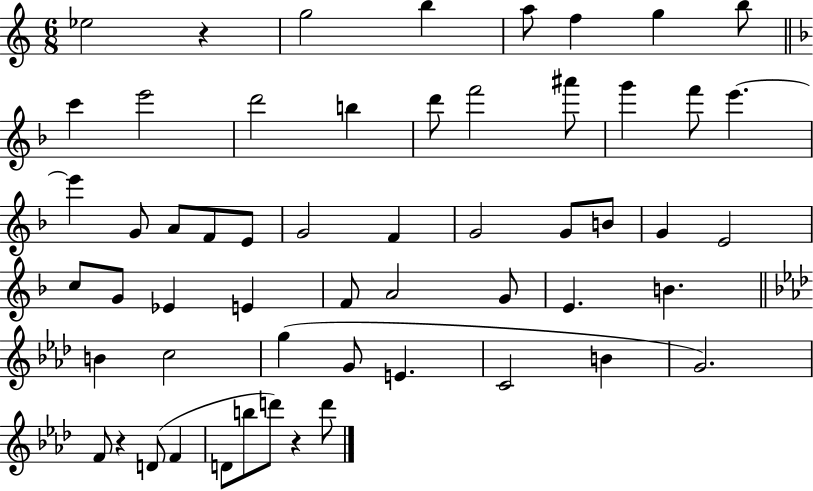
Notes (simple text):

Eb5/h R/q G5/h B5/q A5/e F5/q G5/q B5/e C6/q E6/h D6/h B5/q D6/e F6/h A#6/e G6/q F6/e E6/q. E6/q G4/e A4/e F4/e E4/e G4/h F4/q G4/h G4/e B4/e G4/q E4/h C5/e G4/e Eb4/q E4/q F4/e A4/h G4/e E4/q. B4/q. B4/q C5/h G5/q G4/e E4/q. C4/h B4/q G4/h. F4/e R/q D4/e F4/q D4/e B5/e D6/e R/q D6/e